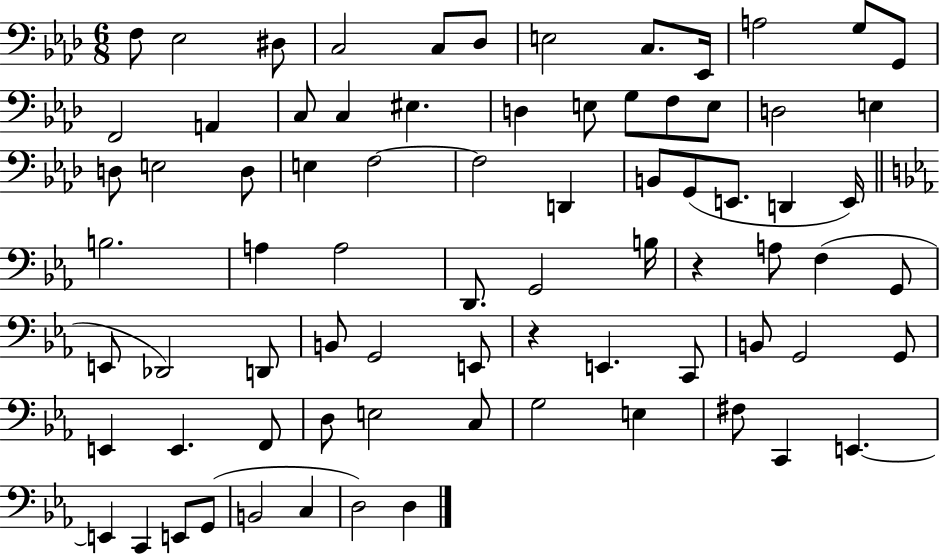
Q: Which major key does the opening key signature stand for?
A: Ab major